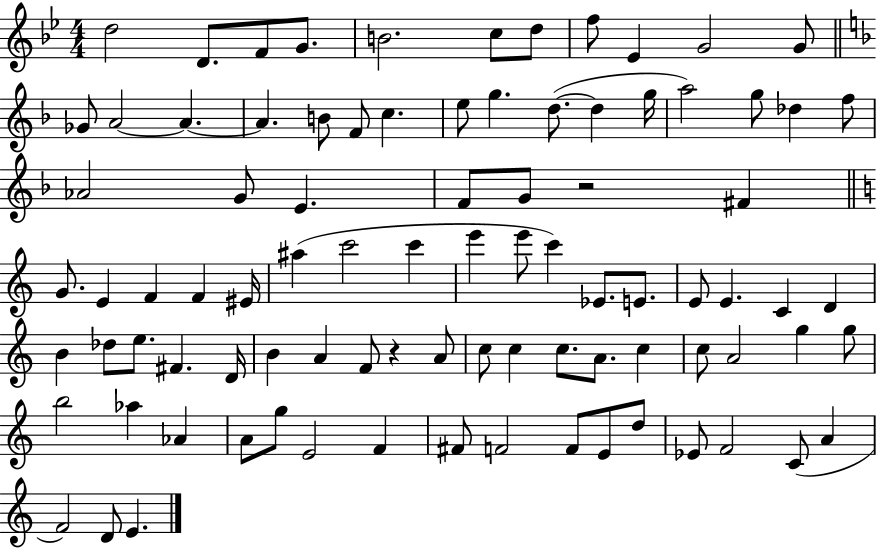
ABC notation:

X:1
T:
M:4/4
L:1/8
K:Bb
d4 D3/2 F G3/2 | =B6 c d | f E2 G4 G ||
K:Dm
_G A4- A3- | A3 =B F c3 | e g3 (d3/2- d2 g/2 | a4) g _d2 f |
_A4 G E3 | F G z4 ^F2 ||
K:C
G3/2 E2 F2 F2 ^E/2 | (^a2 c'4 c'2 | e'2 e' c'2) _E3/2 =E3/2 | E E3 C2 D2 |
B2 _d e3/2 ^F3 =D/2 | B2 A2 F z2 A | c c2 c3/2 A3/2 c2 | c A4 g2 g |
b4 _a2 _A2 | A g E4 F2 | ^F =F4 =F E d | _E F4 (C A2 |
F4) D E3 |]